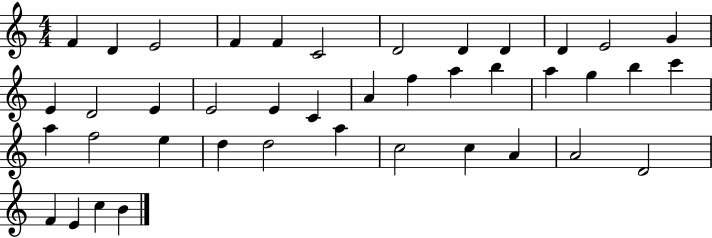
F4/q D4/q E4/h F4/q F4/q C4/h D4/h D4/q D4/q D4/q E4/h G4/q E4/q D4/h E4/q E4/h E4/q C4/q A4/q F5/q A5/q B5/q A5/q G5/q B5/q C6/q A5/q F5/h E5/q D5/q D5/h A5/q C5/h C5/q A4/q A4/h D4/h F4/q E4/q C5/q B4/q